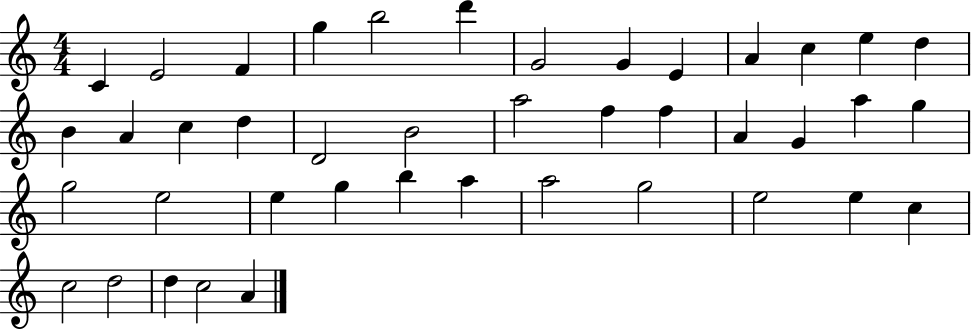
C4/q E4/h F4/q G5/q B5/h D6/q G4/h G4/q E4/q A4/q C5/q E5/q D5/q B4/q A4/q C5/q D5/q D4/h B4/h A5/h F5/q F5/q A4/q G4/q A5/q G5/q G5/h E5/h E5/q G5/q B5/q A5/q A5/h G5/h E5/h E5/q C5/q C5/h D5/h D5/q C5/h A4/q